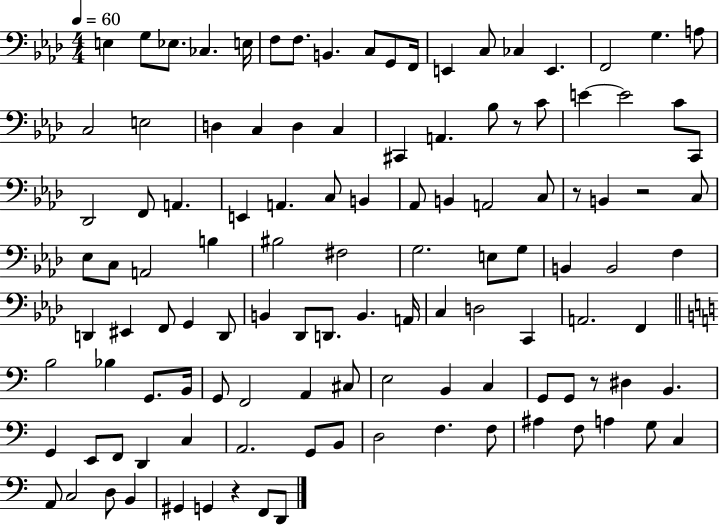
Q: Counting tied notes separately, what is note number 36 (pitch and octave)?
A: E2